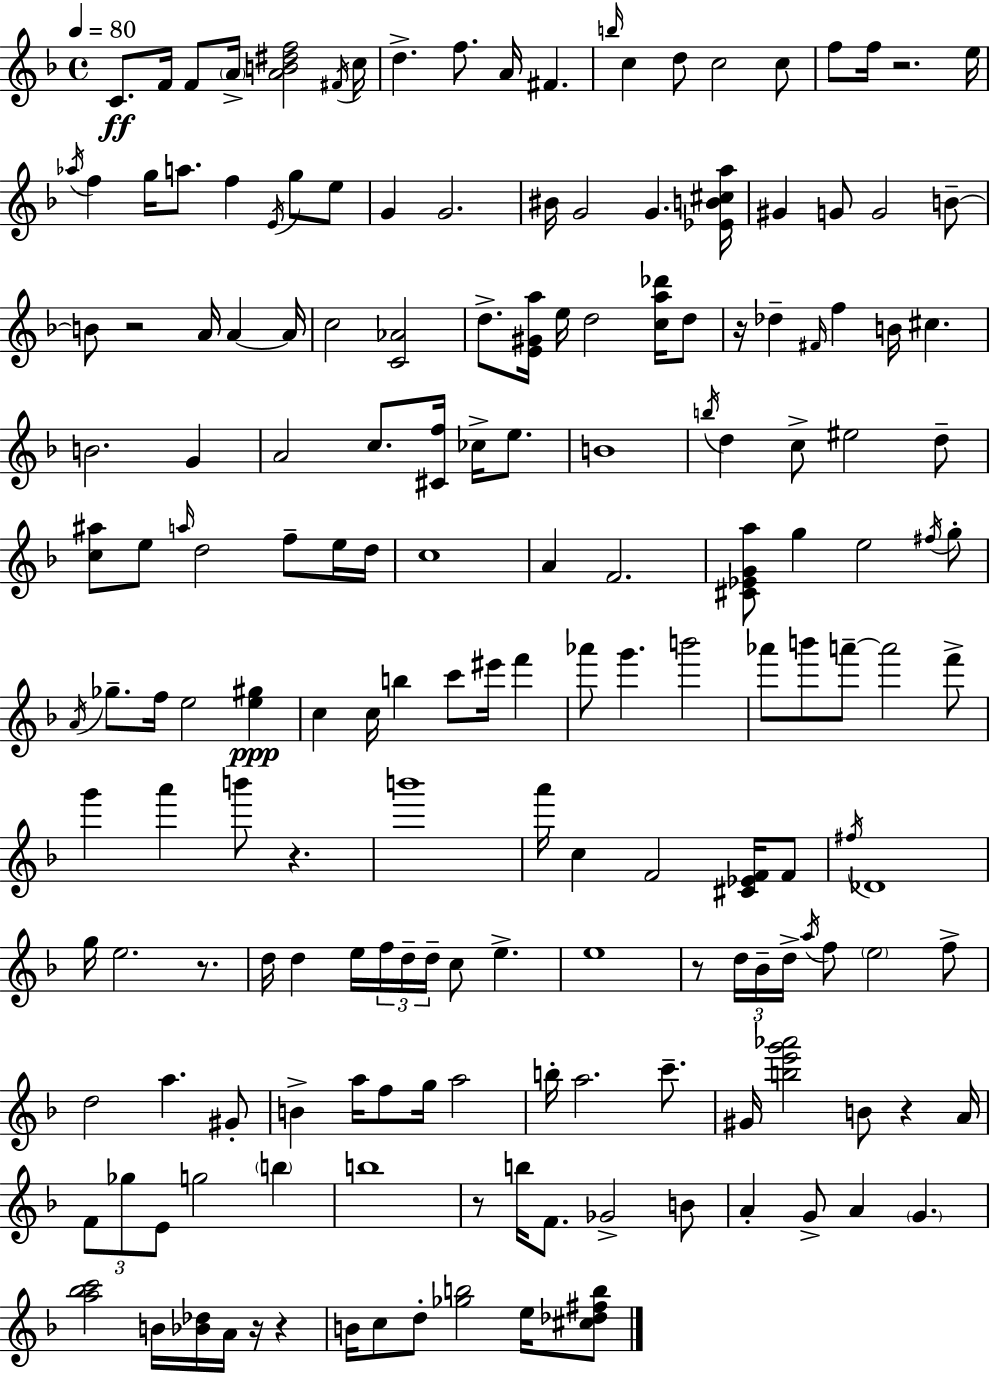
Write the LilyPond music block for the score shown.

{
  \clef treble
  \time 4/4
  \defaultTimeSignature
  \key f \major
  \tempo 4 = 80
  c'8.\ff f'16 f'8 \parenthesize a'16-> <a' b' dis'' f''>2 \acciaccatura { fis'16 } c''16 | d''4.-> f''8. a'16 fis'4. | \grace { b''16 } c''4 d''8 c''2 c''8 | f''8 f''16 r2. e''16 | \break \acciaccatura { aes''16 } f''4 g''16 a''8. f''4 \acciaccatura { e'16 } g''8 e''8 | g'4 g'2. | bis'16 g'2 g'4. <ees' b' cis'' a''>16 | gis'4 g'8 g'2 b'8--~ | \break b'8 r2 a'16 a'4~ a'16 | c''2 <c' aes'>2 | d''8.-> <e' gis' a''>16 e''16 d''2 <c'' a'' des'''>16 d''8 | r16 des''4-- \grace { fis'16 } f''4 b'16 cis''4. | \break b'2. g'4 | a'2 c''8. <cis' f''>16 ces''16-> e''8. | b'1 | \acciaccatura { b''16 } d''4 c''8-> eis''2 d''8-- | \break <c'' ais''>8 e''8 \grace { a''16 } d''2 f''8-- e''16 d''16 | c''1 | a'4 f'2. | <cis' ees' g' a''>8 g''4 e''2 \acciaccatura { fis''16 } g''8-. | \break \acciaccatura { a'16 } ges''8.-- f''16 e''2 <e'' gis''>4\ppp | c''4 c''16 b''4 c'''8 eis'''16 f'''4 | aes'''8 g'''4. b'''2 | aes'''8 b'''8 a'''8--~ a'''2 f'''8-> | \break g'''4 a'''4 b'''8 r4. | b'''1 | a'''16 c''4 f'2 <cis' ees' f'>16 f'8 | \acciaccatura { fis''16 } des'1 | \break g''16 e''2. r8. | d''16 d''4 e''16 \tuplet 3/2 { f''16 d''16-- d''16-- } c''8 e''4.-> | e''1 | r8 \tuplet 3/2 { d''16 bes'16-- d''16-> } \acciaccatura { a''16 } f''8 \parenthesize e''2 f''8-> | \break d''2 a''4. gis'8-. | b'4-> a''16 f''8 g''16 a''2 | b''16-. a''2. c'''8.-- | gis'16 <b'' e''' g''' aes'''>2 b'8 r4 a'16 | \break \tuplet 3/2 { f'8 ges''8 e'8 } g''2 \parenthesize b''4 | b''1 | r8 b''16 f'8. ges'2-> b'8 | a'4-. g'8-> a'4 \parenthesize g'4. | \break <a'' bes'' c'''>2 b'16 <bes' des''>16 a'16 r16 r4 | b'16 c''8 d''8-. <ges'' b''>2 e''16 <cis'' des'' fis'' b''>8 | \bar "|."
}